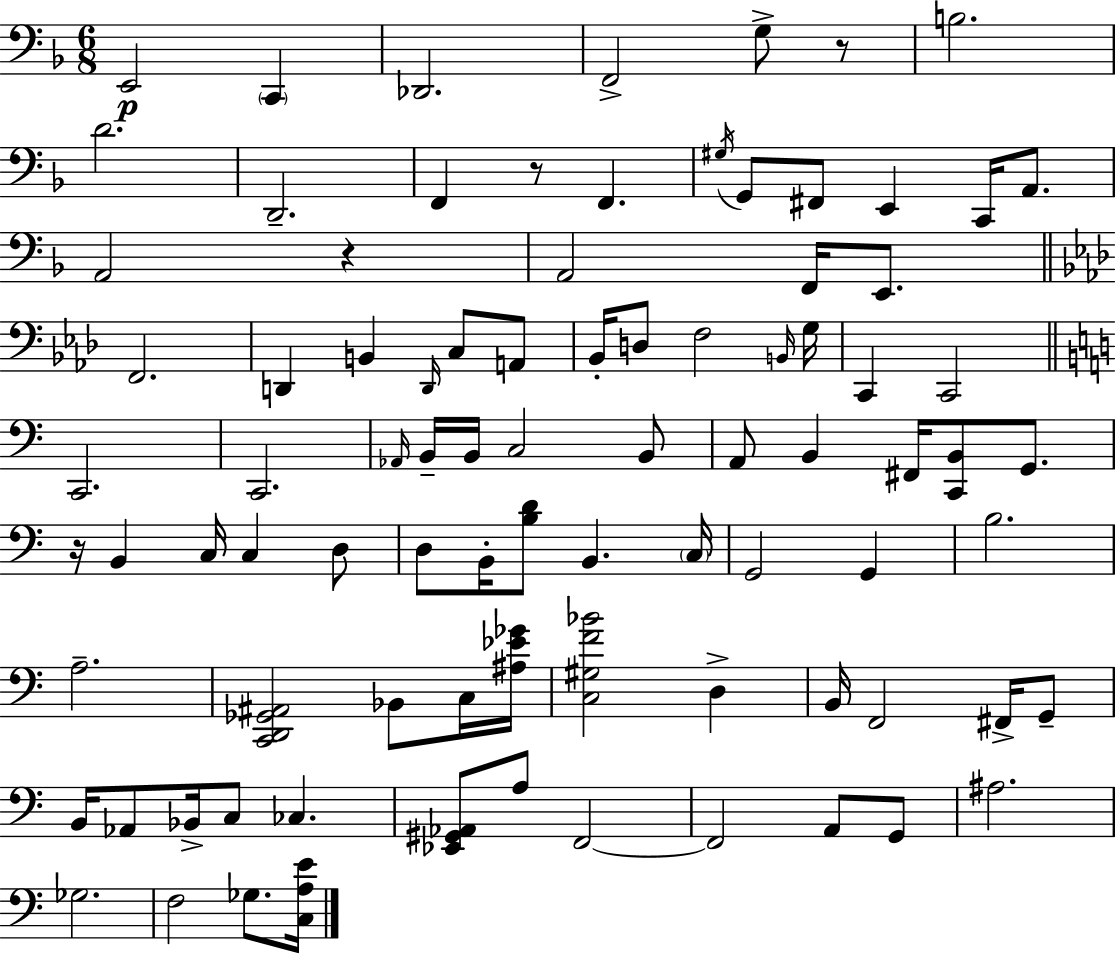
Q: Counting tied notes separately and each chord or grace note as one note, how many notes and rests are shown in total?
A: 88